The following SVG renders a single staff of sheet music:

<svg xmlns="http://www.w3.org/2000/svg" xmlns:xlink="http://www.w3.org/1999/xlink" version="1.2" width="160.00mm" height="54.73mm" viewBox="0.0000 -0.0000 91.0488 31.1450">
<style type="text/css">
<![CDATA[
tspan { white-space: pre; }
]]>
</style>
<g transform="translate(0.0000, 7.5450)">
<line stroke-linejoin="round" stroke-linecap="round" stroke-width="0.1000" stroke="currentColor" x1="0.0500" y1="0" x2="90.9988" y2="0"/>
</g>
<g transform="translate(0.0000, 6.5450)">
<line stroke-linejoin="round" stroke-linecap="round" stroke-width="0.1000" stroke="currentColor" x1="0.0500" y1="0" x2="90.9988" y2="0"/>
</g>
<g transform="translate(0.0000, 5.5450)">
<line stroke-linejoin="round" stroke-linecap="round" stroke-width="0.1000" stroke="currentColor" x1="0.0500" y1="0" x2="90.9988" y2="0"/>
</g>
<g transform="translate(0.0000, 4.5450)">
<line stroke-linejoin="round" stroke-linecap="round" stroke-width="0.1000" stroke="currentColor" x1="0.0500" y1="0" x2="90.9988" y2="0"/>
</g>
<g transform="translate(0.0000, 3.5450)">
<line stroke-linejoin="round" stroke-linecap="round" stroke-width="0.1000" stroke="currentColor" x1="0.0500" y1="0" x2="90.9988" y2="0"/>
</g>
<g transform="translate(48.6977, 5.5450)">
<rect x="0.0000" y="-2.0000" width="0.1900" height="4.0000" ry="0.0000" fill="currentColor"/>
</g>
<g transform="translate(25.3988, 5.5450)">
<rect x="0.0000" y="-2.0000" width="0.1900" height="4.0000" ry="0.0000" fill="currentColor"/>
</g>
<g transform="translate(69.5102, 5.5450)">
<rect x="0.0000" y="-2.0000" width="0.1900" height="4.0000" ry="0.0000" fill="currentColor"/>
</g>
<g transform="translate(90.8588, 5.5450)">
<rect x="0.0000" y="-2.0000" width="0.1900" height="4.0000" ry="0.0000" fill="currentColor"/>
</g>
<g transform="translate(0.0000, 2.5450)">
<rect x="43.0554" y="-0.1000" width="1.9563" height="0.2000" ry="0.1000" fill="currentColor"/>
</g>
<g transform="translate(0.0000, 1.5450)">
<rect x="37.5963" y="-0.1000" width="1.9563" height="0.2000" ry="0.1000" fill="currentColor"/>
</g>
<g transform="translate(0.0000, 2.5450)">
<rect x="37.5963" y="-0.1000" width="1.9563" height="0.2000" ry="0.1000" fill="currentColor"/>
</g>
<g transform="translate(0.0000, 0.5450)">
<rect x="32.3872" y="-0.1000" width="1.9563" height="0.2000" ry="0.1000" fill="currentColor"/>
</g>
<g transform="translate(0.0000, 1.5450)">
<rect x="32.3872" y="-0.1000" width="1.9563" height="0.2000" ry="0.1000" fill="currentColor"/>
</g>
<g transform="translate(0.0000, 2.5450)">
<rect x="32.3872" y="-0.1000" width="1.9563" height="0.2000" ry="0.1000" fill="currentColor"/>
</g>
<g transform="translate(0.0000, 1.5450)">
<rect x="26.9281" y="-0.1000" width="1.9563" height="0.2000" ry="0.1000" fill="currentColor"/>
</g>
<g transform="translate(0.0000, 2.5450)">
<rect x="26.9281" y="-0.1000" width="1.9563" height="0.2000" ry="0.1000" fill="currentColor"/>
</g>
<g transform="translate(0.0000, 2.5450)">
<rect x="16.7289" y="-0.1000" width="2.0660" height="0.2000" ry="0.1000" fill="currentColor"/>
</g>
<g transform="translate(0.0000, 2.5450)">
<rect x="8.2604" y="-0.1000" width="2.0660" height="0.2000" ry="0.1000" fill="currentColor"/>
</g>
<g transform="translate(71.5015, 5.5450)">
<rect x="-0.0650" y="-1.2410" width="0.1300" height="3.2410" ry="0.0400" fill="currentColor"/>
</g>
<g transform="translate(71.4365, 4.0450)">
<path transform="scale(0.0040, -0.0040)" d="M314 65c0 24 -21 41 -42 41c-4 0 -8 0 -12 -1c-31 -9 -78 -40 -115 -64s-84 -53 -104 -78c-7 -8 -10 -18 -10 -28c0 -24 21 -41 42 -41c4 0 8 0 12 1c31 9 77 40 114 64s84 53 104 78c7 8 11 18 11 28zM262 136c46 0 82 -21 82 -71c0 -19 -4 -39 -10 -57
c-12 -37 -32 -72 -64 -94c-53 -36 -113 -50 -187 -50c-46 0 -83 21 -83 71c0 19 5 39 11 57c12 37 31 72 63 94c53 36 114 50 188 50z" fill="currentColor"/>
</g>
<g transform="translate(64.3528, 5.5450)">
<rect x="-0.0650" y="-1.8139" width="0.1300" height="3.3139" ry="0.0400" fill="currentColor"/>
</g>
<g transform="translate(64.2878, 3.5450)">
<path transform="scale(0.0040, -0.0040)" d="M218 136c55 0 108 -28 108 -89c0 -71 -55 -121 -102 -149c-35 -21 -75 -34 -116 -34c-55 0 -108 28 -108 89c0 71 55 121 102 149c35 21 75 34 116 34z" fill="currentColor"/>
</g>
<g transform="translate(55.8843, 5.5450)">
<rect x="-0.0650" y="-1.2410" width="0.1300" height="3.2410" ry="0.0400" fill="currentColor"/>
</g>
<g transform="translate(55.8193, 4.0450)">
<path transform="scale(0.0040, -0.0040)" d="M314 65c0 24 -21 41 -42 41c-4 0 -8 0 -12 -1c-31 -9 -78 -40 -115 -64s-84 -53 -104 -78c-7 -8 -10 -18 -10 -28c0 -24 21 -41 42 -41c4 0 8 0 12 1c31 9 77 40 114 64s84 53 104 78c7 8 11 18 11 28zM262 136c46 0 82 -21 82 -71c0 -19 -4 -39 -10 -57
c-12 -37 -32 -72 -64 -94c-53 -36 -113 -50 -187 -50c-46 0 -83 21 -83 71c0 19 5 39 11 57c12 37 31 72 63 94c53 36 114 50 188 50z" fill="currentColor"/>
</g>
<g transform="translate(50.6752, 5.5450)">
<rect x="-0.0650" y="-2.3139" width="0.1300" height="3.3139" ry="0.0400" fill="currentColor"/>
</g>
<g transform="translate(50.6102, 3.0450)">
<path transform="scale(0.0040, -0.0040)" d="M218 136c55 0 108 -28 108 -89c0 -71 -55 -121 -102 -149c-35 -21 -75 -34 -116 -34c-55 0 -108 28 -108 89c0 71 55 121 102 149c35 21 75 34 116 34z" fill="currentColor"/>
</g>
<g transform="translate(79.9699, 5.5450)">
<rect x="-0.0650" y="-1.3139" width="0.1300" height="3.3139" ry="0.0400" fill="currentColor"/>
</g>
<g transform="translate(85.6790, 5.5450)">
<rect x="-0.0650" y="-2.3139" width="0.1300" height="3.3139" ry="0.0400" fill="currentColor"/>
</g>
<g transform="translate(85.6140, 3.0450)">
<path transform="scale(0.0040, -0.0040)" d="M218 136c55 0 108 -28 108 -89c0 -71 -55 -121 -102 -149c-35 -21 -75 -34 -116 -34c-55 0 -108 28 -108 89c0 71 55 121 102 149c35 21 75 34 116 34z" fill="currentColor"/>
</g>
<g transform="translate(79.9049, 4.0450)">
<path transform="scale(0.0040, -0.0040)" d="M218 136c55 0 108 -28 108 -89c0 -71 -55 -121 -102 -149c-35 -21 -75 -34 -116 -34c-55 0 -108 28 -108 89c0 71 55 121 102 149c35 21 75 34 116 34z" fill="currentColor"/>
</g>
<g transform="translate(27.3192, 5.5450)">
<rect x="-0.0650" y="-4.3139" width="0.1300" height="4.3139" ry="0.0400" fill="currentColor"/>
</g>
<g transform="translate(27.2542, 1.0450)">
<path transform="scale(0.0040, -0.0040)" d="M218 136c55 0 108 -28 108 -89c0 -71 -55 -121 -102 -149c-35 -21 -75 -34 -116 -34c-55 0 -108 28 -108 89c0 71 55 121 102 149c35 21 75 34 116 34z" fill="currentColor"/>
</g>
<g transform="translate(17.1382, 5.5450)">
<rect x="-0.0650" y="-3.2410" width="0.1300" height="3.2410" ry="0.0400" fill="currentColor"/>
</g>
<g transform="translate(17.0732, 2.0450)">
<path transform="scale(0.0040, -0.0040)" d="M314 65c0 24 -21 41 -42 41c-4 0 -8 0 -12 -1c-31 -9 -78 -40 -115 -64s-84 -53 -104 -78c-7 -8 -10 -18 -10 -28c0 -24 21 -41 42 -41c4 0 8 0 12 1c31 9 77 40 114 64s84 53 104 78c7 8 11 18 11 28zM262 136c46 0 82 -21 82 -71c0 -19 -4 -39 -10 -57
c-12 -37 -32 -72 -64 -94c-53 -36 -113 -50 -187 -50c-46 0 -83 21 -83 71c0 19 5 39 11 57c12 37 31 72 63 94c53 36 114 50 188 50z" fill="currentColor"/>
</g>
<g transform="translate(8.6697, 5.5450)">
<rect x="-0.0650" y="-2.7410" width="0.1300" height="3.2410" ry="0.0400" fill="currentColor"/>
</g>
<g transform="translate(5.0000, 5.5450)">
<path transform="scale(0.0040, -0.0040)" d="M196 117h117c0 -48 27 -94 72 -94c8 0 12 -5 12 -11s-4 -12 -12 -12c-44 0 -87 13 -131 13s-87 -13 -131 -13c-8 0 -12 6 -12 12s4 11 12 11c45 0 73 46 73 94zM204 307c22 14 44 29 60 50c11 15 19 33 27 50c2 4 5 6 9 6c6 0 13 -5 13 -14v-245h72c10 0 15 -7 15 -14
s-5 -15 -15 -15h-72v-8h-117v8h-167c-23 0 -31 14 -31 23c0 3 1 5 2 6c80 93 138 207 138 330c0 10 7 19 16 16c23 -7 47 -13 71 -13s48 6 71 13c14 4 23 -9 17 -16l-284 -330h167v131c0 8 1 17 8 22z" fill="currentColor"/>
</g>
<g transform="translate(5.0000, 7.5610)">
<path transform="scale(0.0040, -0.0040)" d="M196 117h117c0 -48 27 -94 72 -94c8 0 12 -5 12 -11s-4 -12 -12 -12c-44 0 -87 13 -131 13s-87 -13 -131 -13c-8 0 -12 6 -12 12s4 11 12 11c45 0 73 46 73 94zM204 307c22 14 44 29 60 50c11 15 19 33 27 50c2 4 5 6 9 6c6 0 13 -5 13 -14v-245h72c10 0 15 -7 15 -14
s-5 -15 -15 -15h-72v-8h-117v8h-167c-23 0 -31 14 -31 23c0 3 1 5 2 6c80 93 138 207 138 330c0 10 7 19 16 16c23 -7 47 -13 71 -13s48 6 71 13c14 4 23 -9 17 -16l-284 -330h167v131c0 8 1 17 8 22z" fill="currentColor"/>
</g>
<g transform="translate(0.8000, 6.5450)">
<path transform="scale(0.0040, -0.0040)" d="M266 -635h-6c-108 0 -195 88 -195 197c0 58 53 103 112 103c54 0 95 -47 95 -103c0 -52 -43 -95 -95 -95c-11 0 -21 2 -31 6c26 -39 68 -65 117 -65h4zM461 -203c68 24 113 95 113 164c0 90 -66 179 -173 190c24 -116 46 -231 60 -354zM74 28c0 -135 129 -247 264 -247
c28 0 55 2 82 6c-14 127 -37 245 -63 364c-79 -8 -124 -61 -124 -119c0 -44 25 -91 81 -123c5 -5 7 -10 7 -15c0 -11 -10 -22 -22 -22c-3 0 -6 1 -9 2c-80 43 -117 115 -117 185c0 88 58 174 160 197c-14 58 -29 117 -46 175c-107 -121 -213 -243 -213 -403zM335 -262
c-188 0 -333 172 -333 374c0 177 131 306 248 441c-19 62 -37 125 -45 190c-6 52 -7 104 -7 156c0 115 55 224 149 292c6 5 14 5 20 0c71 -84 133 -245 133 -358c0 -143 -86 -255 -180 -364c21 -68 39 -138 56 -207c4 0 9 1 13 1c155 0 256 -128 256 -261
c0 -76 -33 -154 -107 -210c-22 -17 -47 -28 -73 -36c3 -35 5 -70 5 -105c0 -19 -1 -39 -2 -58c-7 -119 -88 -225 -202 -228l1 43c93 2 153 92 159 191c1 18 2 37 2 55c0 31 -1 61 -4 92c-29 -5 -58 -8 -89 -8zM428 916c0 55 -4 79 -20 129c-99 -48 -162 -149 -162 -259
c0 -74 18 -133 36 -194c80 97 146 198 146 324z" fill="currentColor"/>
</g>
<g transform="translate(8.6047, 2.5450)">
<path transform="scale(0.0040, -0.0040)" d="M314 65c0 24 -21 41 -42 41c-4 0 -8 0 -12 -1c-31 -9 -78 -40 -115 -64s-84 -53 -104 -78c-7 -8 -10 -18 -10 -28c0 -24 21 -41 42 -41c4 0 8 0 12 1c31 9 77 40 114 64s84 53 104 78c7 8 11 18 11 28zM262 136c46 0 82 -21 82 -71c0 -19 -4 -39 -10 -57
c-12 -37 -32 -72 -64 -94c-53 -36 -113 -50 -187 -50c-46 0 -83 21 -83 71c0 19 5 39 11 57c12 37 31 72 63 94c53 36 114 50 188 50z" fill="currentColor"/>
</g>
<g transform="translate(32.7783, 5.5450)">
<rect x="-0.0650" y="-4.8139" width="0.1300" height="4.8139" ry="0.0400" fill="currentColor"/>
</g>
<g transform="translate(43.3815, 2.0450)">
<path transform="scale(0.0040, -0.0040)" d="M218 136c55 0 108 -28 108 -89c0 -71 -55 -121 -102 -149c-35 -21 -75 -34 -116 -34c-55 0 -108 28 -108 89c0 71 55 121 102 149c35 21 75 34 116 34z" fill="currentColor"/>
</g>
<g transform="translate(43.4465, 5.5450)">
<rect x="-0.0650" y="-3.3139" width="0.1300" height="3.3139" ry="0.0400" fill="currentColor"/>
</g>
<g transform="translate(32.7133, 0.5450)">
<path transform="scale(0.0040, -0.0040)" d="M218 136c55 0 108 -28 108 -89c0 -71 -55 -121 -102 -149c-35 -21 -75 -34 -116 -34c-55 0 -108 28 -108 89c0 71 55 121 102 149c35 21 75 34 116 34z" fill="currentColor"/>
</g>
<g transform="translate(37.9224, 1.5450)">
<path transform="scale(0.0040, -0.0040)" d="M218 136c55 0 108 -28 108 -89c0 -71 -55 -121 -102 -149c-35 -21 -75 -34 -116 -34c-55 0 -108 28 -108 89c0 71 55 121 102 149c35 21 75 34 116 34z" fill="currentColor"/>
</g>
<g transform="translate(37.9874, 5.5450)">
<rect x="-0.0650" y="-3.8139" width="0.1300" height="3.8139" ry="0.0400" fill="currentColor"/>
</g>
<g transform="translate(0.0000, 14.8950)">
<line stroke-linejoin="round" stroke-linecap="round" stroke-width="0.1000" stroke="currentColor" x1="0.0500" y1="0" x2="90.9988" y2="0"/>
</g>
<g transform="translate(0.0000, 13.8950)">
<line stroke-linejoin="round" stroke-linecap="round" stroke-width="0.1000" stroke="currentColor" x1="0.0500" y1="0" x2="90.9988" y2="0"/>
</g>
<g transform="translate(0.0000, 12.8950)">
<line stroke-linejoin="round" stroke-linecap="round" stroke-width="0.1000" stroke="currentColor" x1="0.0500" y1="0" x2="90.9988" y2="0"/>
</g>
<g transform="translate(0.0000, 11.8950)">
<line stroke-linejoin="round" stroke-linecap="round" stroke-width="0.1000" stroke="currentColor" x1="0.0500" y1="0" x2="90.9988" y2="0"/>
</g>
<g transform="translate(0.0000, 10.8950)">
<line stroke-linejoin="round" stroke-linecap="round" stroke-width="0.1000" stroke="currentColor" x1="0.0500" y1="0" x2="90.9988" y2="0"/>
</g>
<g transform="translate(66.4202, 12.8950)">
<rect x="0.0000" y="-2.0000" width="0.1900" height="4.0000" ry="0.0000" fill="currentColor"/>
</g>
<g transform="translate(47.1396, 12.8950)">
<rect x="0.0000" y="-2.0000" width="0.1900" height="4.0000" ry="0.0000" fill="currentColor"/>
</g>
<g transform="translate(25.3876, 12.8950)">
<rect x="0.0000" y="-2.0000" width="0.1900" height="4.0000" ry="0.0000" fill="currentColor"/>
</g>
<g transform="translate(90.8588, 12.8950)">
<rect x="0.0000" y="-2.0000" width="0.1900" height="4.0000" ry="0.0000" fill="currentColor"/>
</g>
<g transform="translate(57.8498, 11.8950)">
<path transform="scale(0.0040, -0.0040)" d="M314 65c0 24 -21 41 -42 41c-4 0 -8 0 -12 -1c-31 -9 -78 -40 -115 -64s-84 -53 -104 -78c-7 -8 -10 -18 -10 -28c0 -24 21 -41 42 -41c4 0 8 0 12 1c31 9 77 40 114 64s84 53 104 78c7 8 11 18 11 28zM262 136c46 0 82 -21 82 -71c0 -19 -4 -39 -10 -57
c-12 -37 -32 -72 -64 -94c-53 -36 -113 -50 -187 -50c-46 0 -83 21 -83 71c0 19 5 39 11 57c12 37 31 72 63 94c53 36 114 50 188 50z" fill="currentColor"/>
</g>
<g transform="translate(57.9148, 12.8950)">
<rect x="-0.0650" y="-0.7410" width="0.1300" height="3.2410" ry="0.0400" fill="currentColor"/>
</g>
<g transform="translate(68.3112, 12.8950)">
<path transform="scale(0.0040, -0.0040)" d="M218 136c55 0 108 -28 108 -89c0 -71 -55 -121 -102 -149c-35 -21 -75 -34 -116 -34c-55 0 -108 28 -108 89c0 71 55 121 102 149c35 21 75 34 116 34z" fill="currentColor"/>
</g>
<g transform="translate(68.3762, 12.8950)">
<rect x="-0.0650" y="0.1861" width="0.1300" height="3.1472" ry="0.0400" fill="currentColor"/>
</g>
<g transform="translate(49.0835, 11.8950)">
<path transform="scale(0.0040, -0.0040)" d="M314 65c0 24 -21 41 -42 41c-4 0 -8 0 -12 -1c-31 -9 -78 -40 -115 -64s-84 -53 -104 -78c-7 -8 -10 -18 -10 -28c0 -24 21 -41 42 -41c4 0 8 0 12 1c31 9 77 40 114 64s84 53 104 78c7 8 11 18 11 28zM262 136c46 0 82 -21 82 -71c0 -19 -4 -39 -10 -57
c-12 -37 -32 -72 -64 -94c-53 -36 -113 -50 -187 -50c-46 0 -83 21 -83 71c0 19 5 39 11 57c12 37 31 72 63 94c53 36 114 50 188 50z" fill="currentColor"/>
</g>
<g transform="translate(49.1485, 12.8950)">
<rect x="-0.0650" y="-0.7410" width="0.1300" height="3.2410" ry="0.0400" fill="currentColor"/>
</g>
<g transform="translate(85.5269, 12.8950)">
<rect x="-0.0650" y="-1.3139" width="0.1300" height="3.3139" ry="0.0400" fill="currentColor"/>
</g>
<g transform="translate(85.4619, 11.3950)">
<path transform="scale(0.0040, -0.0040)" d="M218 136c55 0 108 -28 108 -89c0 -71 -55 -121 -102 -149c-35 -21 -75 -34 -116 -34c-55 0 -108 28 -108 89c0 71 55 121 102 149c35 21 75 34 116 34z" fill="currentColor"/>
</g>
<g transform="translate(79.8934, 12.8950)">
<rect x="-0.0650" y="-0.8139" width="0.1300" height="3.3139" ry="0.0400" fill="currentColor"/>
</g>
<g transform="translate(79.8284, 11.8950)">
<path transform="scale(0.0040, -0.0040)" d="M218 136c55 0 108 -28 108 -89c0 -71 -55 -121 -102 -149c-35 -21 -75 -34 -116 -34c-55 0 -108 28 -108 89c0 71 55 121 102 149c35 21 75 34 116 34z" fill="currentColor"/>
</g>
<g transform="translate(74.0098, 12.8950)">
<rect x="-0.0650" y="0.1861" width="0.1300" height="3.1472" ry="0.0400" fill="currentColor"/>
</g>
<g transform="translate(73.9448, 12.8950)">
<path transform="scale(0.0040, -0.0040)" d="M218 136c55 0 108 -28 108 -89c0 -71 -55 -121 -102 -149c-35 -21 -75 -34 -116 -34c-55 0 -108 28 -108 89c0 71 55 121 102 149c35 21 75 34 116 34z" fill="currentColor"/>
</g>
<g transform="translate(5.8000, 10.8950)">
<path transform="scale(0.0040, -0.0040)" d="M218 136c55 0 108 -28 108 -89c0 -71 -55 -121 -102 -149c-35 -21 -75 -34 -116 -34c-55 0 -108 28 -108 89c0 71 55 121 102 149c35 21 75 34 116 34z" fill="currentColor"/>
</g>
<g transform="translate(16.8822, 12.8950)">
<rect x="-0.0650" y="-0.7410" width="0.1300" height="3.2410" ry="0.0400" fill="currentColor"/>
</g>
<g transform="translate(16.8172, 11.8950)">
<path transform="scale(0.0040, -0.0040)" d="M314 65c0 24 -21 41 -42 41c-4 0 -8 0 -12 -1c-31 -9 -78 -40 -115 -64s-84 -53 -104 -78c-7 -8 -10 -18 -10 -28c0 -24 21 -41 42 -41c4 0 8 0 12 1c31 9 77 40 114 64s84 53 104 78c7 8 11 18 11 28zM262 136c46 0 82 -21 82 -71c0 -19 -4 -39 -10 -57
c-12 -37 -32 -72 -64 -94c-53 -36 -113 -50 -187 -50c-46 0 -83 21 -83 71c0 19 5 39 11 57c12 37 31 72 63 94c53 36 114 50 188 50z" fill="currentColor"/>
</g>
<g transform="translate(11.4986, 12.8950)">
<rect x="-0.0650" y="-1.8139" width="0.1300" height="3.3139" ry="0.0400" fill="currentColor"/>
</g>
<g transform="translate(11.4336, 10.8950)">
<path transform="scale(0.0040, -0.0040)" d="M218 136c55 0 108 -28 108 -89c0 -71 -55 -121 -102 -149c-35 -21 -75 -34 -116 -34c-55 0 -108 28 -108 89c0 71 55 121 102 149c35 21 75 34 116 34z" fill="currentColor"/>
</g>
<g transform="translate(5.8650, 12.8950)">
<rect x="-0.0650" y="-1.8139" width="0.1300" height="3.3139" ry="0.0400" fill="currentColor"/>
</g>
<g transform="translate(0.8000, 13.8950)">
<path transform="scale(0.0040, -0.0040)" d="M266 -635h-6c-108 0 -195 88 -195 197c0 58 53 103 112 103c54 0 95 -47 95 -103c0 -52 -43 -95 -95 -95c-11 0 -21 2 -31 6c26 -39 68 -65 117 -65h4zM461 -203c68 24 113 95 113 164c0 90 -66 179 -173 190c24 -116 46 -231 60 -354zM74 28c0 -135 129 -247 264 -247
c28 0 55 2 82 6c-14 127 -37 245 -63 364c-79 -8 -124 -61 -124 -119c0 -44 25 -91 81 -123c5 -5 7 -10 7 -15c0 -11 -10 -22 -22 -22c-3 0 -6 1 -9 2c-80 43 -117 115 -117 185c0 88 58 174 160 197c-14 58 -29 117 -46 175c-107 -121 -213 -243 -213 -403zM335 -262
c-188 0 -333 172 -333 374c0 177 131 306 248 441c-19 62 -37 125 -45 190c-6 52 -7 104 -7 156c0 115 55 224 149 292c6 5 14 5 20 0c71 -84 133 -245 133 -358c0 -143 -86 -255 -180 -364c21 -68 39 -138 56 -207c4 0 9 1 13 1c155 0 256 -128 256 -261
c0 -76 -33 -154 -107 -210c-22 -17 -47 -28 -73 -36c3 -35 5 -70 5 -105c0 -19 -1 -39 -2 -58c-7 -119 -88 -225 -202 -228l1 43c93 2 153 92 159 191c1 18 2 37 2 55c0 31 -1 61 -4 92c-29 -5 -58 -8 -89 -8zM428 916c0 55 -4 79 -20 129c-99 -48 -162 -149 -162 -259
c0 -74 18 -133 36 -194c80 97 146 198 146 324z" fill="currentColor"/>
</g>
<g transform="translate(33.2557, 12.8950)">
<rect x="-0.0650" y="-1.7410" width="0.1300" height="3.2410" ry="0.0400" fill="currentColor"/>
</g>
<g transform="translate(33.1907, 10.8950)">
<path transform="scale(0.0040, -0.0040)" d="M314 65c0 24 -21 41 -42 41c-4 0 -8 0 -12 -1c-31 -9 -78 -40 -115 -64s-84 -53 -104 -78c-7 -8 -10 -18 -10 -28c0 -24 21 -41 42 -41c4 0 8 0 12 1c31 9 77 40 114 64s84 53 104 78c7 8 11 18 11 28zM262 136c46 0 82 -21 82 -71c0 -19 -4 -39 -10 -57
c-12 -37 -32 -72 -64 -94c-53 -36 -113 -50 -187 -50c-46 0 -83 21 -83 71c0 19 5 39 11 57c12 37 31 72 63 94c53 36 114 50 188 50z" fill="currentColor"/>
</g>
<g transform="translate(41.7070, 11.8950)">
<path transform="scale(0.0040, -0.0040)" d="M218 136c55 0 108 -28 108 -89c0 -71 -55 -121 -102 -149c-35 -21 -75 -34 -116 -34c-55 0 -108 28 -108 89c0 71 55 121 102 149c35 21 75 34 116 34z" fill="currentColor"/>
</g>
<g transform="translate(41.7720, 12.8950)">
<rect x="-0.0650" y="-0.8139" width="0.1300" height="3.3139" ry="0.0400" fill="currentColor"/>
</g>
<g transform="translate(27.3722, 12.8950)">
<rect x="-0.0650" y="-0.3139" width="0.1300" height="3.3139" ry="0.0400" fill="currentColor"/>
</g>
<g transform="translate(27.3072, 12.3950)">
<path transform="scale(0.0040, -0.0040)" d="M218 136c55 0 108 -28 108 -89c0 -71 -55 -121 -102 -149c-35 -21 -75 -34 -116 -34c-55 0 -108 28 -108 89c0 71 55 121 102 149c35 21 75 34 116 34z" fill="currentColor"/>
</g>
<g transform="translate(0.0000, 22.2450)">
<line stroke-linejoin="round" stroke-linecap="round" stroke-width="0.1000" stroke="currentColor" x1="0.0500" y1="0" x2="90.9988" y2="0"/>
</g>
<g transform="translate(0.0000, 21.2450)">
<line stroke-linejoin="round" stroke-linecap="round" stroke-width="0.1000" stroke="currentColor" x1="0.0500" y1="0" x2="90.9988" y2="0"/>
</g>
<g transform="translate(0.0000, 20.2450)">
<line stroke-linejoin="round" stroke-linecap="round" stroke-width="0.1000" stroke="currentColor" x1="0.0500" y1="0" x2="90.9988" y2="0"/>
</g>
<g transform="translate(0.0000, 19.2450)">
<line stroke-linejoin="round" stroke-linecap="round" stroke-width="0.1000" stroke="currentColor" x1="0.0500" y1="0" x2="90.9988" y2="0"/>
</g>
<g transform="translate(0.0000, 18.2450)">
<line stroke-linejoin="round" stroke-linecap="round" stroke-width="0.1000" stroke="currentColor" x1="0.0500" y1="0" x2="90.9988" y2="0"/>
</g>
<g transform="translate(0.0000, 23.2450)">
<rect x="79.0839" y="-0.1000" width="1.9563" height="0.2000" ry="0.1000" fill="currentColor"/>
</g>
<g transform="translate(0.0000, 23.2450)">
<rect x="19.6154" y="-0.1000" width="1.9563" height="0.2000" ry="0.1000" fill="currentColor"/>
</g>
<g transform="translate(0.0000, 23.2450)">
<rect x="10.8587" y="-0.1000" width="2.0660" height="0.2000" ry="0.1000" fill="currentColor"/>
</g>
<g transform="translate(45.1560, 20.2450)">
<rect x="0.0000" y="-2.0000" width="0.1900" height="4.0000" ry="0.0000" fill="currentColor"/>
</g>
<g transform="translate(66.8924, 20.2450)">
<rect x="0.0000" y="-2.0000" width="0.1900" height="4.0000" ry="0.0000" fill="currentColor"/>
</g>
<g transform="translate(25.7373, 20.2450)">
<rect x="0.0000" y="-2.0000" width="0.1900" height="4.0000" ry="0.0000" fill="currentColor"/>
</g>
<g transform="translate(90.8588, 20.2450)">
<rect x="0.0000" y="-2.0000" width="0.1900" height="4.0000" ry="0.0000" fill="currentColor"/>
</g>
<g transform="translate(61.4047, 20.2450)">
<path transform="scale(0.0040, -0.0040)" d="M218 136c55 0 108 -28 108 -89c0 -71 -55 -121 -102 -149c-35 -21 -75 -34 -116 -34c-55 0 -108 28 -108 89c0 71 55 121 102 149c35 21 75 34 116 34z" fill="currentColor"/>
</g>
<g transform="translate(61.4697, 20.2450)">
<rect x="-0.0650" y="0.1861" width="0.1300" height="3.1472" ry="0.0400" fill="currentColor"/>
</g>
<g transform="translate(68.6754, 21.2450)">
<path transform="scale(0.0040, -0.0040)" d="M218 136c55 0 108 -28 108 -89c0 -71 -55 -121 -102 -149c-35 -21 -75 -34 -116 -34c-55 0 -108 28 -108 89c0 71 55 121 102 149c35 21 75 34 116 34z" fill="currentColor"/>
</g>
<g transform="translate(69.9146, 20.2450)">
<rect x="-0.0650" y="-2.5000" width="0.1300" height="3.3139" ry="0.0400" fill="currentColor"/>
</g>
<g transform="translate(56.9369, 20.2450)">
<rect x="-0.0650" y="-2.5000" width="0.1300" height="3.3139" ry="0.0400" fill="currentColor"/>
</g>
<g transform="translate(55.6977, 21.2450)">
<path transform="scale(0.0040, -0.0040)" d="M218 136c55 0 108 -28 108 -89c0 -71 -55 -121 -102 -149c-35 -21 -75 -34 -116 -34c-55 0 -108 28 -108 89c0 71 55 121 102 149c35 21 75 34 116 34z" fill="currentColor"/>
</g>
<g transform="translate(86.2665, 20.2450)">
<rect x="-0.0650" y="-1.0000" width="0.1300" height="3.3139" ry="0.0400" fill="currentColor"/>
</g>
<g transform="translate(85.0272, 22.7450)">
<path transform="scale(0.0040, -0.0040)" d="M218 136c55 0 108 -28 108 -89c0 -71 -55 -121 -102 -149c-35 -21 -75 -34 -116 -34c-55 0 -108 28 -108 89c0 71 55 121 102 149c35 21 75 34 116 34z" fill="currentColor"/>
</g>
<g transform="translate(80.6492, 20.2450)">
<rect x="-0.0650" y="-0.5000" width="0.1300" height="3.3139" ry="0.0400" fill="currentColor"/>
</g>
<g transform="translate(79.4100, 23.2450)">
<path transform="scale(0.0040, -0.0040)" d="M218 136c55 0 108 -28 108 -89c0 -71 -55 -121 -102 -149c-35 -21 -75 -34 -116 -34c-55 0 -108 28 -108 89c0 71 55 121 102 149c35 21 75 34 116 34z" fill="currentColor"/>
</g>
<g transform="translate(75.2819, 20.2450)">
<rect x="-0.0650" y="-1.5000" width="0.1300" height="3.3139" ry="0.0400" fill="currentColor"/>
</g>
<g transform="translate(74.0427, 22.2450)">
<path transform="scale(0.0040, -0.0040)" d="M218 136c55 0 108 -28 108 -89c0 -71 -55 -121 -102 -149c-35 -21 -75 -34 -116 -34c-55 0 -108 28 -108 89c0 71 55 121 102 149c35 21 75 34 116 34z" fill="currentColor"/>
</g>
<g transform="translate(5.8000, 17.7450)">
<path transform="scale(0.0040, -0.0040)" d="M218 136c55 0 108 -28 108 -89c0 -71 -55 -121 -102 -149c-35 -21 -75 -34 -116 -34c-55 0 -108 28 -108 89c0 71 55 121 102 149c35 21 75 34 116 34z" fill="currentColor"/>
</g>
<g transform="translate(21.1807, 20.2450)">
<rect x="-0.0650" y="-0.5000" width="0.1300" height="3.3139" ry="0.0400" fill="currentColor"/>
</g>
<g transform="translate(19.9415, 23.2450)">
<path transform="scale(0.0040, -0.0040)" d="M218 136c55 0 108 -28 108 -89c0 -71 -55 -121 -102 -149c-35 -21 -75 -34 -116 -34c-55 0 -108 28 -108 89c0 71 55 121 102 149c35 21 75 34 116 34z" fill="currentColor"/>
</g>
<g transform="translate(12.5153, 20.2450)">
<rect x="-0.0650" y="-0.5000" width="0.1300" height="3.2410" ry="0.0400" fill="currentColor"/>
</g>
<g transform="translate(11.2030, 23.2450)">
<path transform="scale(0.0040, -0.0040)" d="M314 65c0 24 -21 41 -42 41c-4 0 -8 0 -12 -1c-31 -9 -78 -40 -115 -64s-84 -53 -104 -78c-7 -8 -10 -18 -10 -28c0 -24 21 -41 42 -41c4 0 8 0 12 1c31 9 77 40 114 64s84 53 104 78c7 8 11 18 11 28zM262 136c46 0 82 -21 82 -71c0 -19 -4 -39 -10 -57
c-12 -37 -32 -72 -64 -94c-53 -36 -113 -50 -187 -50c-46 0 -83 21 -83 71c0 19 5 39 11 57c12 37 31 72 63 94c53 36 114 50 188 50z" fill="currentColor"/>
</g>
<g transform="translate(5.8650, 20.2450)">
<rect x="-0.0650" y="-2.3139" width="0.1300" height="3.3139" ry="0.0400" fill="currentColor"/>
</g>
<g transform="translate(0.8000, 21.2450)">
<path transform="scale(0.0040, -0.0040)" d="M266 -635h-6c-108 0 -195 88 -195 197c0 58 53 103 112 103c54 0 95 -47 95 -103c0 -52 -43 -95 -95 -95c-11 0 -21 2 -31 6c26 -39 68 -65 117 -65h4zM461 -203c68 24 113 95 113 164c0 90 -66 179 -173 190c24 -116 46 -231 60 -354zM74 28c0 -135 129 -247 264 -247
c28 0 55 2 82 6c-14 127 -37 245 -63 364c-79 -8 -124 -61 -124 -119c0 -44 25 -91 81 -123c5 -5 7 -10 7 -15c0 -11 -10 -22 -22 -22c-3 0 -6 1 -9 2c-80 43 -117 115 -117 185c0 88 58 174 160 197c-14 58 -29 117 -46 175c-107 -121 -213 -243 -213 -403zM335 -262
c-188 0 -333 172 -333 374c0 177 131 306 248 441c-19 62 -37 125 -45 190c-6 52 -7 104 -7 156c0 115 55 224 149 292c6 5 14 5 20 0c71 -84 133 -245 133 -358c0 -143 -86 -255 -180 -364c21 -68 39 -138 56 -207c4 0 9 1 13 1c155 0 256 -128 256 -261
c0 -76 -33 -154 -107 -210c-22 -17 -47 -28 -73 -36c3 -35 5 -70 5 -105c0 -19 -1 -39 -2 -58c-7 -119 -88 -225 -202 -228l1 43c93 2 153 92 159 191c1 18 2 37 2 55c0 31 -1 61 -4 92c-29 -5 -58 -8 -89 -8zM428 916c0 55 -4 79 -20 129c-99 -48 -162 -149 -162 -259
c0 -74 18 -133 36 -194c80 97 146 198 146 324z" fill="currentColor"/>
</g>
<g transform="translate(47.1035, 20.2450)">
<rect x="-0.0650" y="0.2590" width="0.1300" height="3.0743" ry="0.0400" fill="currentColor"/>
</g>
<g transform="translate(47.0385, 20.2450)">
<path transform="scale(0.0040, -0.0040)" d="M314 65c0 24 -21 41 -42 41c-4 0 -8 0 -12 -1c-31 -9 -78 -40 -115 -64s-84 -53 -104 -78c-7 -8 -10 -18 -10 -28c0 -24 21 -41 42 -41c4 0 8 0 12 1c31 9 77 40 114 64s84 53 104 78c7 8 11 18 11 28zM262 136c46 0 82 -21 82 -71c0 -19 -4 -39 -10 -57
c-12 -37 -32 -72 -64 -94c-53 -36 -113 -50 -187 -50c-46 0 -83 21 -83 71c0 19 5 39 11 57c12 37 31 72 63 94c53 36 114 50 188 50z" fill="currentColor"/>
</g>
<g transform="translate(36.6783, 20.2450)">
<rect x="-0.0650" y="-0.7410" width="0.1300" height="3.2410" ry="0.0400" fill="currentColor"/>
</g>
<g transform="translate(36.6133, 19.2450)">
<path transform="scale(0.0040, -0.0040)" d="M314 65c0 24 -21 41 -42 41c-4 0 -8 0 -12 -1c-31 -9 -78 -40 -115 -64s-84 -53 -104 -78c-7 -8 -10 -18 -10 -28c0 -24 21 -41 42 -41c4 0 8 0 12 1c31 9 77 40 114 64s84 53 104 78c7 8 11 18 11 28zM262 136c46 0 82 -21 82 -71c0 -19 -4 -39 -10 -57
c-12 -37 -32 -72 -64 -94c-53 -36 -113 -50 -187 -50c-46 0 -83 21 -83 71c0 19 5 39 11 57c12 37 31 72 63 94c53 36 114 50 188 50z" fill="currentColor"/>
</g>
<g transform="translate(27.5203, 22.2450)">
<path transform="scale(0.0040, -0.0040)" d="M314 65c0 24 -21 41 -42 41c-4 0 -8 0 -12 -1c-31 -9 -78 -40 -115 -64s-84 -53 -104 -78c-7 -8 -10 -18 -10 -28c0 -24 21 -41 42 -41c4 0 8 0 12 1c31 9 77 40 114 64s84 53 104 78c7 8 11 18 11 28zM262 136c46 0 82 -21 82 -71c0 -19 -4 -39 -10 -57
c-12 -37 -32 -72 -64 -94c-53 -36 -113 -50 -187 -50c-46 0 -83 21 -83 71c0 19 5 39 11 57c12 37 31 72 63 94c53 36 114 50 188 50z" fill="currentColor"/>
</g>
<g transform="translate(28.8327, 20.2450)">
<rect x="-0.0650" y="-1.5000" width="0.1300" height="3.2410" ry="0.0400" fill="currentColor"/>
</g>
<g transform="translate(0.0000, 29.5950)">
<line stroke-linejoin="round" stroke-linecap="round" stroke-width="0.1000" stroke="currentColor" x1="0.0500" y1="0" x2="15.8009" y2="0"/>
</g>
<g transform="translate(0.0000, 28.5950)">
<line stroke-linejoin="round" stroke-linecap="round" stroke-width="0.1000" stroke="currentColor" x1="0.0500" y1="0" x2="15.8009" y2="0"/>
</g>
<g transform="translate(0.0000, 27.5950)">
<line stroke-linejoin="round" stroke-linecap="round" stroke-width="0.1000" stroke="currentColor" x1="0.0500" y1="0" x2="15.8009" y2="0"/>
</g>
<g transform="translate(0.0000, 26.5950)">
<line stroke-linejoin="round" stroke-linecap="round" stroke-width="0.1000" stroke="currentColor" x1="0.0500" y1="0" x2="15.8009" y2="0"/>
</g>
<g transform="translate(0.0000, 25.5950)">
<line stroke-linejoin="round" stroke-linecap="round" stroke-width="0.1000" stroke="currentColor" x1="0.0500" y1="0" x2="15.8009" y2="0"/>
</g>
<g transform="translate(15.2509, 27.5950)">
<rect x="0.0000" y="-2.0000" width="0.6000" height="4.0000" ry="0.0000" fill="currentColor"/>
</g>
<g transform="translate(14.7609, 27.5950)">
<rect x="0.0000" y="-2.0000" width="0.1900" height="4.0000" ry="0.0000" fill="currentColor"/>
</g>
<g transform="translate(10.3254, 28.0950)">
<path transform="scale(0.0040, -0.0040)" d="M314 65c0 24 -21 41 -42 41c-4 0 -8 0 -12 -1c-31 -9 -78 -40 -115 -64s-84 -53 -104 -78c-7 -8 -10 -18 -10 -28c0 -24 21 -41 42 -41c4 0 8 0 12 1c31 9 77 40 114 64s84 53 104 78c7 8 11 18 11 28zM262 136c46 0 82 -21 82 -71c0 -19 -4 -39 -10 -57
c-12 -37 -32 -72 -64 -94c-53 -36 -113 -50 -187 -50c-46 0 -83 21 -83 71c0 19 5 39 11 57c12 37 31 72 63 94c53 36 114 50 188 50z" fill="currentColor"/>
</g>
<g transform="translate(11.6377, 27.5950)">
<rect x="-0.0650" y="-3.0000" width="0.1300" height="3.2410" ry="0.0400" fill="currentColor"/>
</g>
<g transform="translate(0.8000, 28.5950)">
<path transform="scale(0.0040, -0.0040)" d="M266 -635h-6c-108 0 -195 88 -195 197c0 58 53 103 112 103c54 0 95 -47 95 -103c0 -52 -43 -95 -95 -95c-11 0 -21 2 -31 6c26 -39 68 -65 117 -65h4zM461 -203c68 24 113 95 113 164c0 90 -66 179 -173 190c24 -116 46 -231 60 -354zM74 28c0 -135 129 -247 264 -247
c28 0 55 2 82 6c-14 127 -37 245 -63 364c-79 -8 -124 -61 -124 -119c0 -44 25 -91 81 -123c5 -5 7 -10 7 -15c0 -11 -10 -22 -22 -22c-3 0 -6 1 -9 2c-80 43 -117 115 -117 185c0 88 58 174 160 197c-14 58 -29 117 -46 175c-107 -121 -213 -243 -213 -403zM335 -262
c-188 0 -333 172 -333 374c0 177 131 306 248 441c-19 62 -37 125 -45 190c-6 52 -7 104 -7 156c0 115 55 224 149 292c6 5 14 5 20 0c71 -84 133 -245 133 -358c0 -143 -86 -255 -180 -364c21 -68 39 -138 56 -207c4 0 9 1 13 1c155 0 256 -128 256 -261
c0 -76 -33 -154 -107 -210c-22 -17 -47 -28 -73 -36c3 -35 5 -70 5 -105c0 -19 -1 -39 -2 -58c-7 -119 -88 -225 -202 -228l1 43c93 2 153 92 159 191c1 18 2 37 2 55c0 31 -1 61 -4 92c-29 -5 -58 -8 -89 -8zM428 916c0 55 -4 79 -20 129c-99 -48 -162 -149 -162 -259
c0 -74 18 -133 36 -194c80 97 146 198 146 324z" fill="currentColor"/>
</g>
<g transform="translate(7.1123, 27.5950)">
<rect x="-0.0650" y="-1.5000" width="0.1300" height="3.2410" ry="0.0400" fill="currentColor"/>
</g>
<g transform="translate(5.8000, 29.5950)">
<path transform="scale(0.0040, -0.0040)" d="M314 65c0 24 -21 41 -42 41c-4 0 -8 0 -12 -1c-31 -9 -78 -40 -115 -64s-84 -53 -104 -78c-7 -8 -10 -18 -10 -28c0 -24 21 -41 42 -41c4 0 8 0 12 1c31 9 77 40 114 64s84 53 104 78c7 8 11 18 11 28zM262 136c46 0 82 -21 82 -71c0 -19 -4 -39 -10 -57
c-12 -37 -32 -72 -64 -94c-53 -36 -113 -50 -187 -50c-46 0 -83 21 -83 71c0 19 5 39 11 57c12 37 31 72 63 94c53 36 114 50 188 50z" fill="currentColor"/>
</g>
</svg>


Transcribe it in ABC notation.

X:1
T:
M:4/4
L:1/8
K:C
a4 b4 | d'2 e'2 c'2 b2 | g2 e4 f2 | e4 e2 g2 |
f2 f2 d4 | c2 f4 d2 | d4 d4 | B2 B2 d2 e2 |
g2 C4 C2 | E4 d4 | B4 G2 B2 | G2 E2 C2 D2 |
E4 A4 |]